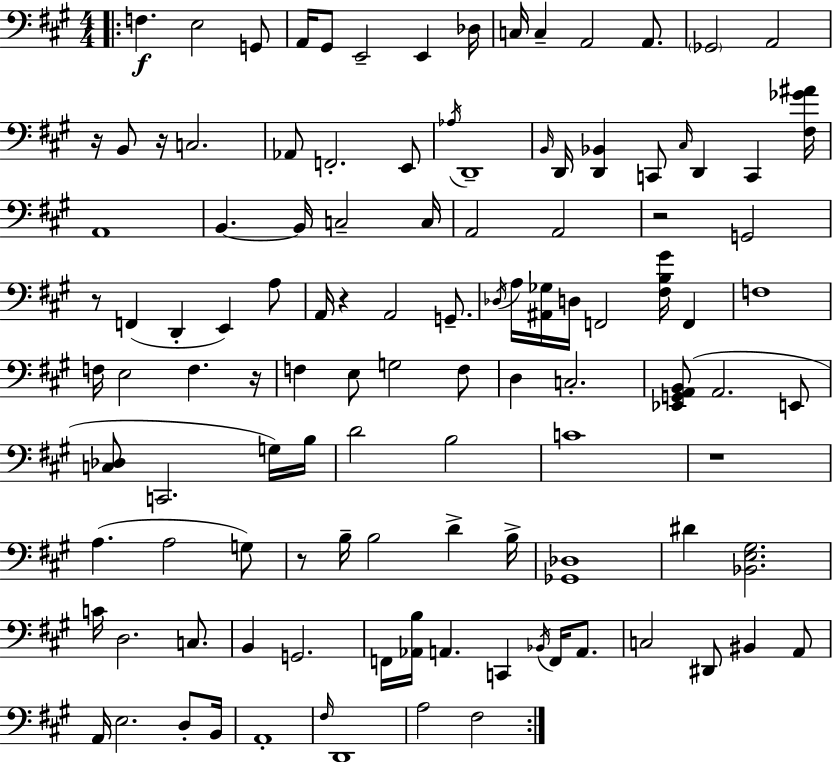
{
  \clef bass
  \numericTimeSignature
  \time 4/4
  \key a \major
  \repeat volta 2 { \bar ".|:" f4.\f e2 g,8 | a,16 gis,8 e,2-- e,4 des16 | c16 c4-- a,2 a,8. | \parenthesize ges,2 a,2 | \break r16 b,8 r16 c2. | aes,8 f,2.-. e,8 | \acciaccatura { aes16 } d,1-- | \grace { b,16 } d,16 <d, bes,>4 c,8 \grace { cis16 } d,4 c,4 <fis ges' ais'>16 | \break a,1 | b,4.~ b,16 c2-- c16 | a,2 a,2 | r2 g,2 | \break r8 f,4( d,4-. e,4) a8 | a,16 r4 a,2 g,8.-- | \acciaccatura { des16 } a16 <ais, ges>16 d16 f,2 <fis b gis'>16 f,4 | f1 | \break f16 e2 f4. r16 | f4 e8 g2 f8 | d4 c2.-. | <ees, g, a, b,>8( a,2. e,8 | \break <c des>8 c,2. g16) b16 | d'2 b2 | c'1 | r1 | \break a4.( a2 g8) | r8 b16-- b2 d'4-> b16-> | <ges, des>1 | dis'4 <bes, e gis>2. | \break c'16 d2. c8. | b,4 g,2. | f,16 <aes, b>16 a,4. c,4 \acciaccatura { bes,16 } f,16 a,8. | c2 dis,8 bis,4 a,8 | \break a,16 e2. d8-. b,16 | a,1-. | \grace { fis16 } d,1 | a2 fis2 | \break }
}